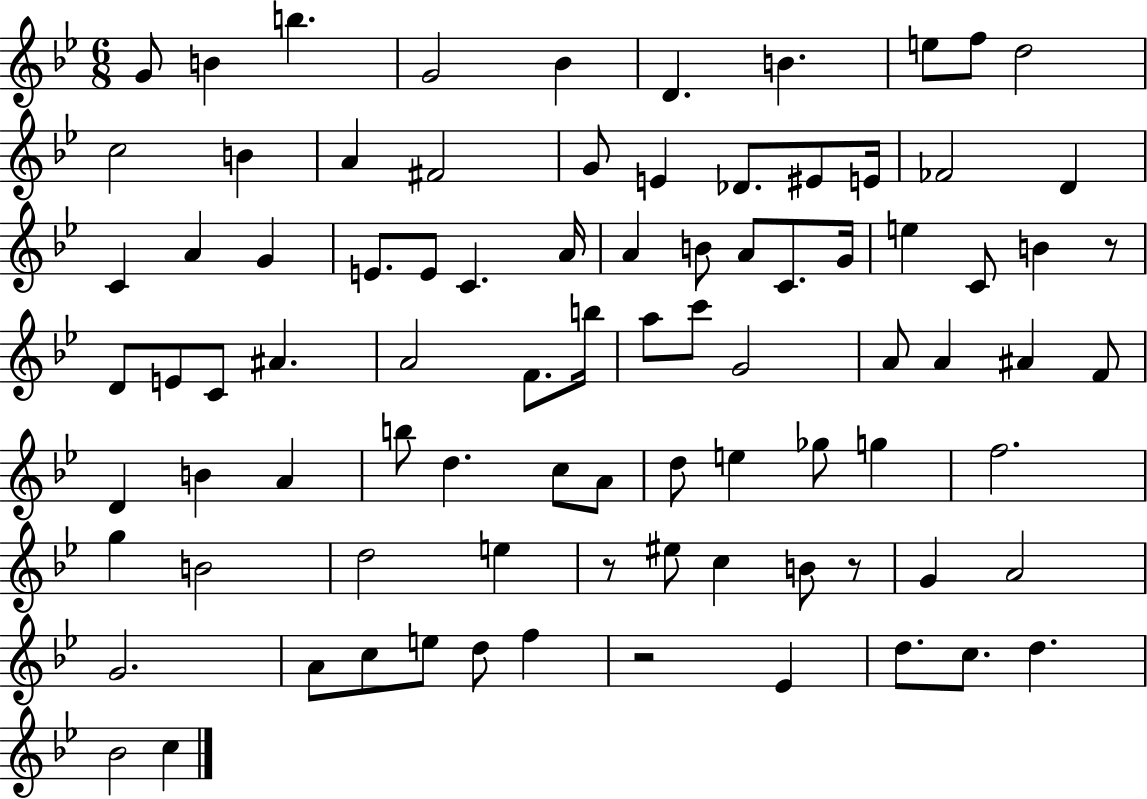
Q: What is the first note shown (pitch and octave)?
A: G4